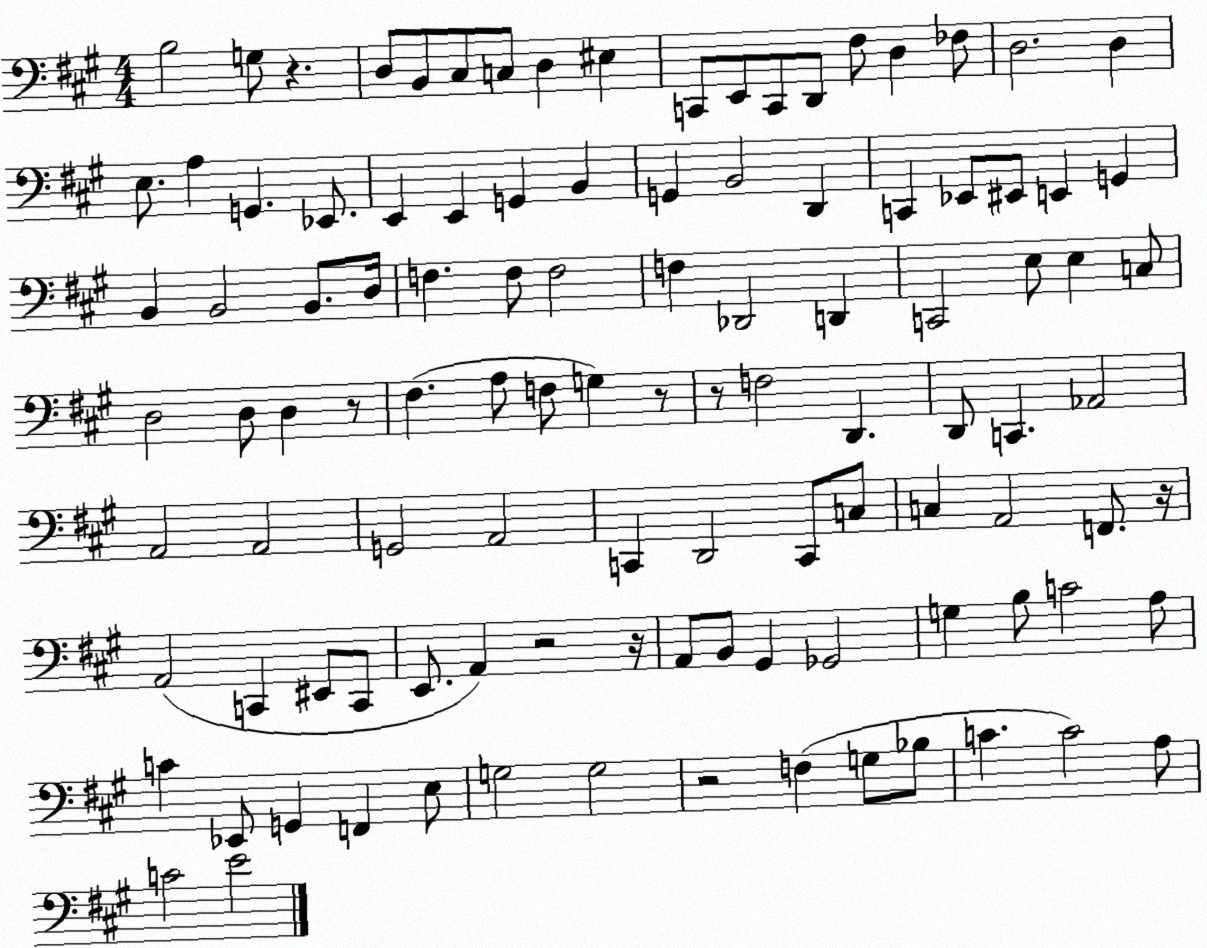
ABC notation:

X:1
T:
M:4/4
L:1/8
K:A clef=bass
B,4 =G, z3 | D, B,, C, =C, D,2 ^E,2 | =C,, E,, =C,, D,, F, D,2 _F, | D,6 D,2 |
E,3/2 A,2 =G,,3 _E,,3/2 | E,,2 E,,2 =G,,2 B,,2 | =G,,2 B,,4 D,,2 | =C,,2 _E,, ^E,, =E,,2 =G,,2 |
B,,2 B,,4 B,,3/2 D,/2 | =F,3 =F, =F,4 | =F,2 _D,,4 =D,,2 | =C,,4 E, E,2 =C, |
D,4 D, D,2 z | (F,3 A, =F, =G,2) z | z =F,4 D,,3 | D,, =C,,3 _A,,4 |
A,,4 A,,4 | =G,,4 A,,4 | =C,,2 D,,4 =C,, =C, | =C,2 A,,4 =F,,3/2 z/2 |
(A,,4 =C,,2 ^E,, =C,, | E,,3/2 A,,2) z4 z/2 | A,, B,, G,,2 _G,,4 | =G,2 B, =C4 A, |
=C2 _E,, =G,,2 =F,,2 =E, | =G,4 =G,4 | z4 (=F,2 =G, _B, | =C3 =C4) A, |
=C4 E4 |]